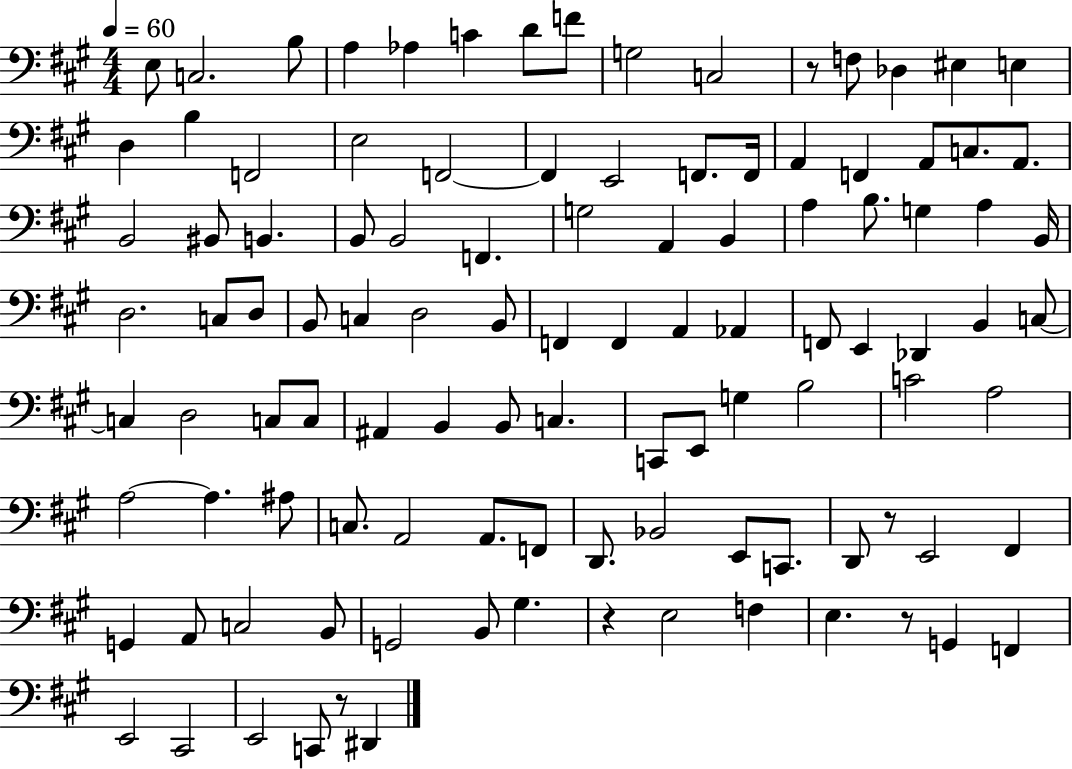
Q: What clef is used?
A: bass